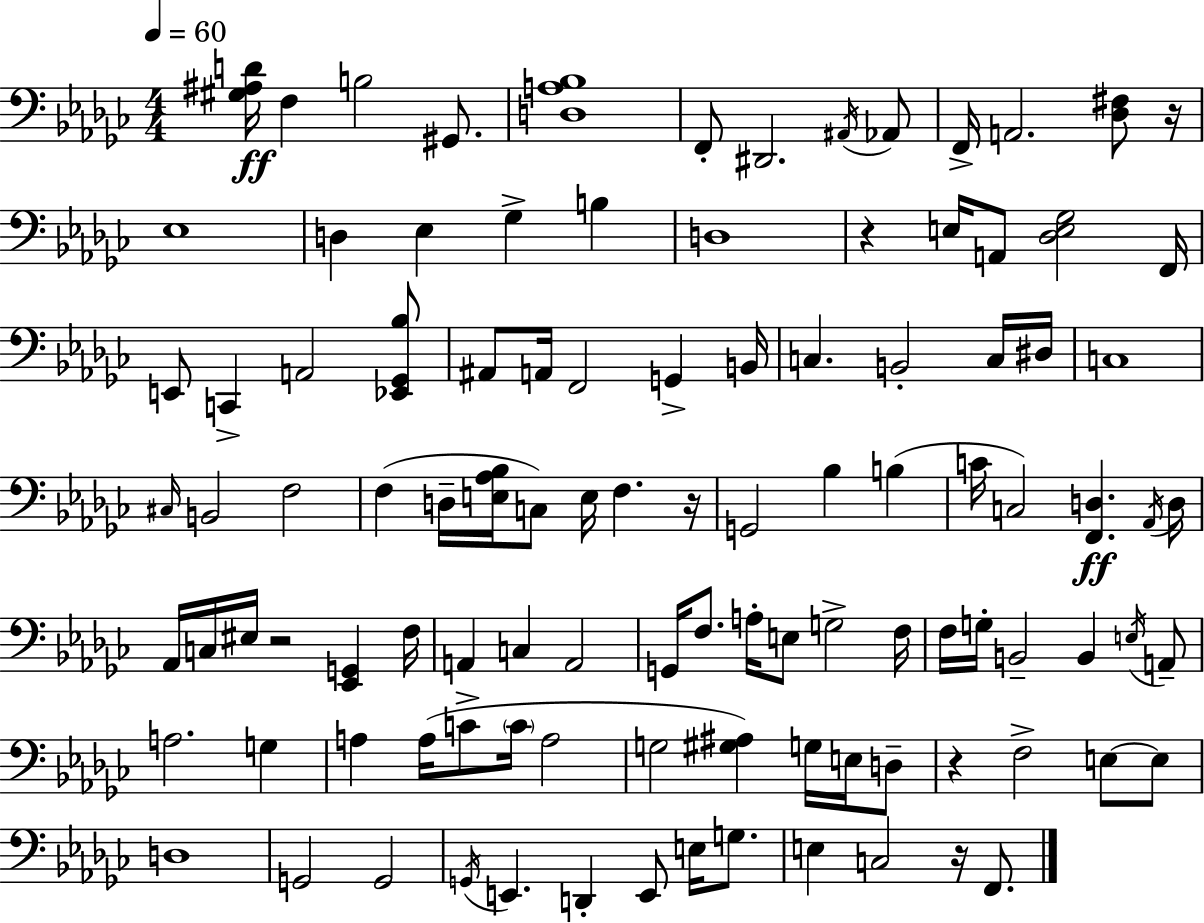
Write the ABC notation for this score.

X:1
T:
M:4/4
L:1/8
Q:1/4=60
K:Ebm clef=bass
!ff![^G,^A,=D]/2 F,2 =B,4 ^G,,3/2 | [=D,=A,B,]8 | .F,, ^D,,6 {/^A,,/2} _A,, | !accent!F,,/2 =A,,6 [D,^F,] z/2 |
E,8 | =D,2 E,2 !accent!G,2 =B,2 | =D,8 | z2 =E,/2 =A,, [D,=E,G,]4 F,,/2 |
=E,, !accent!=C,,2 =A,,4 [_E,,G,,B,] | ^A,, =A,,/2 F,,4 !accent!=G,,2 =B,,/2 | =C,3 .=B,,4 =C,/2 ^D,/2 | =C,8 |
{^C,/2} =B,,4 F,4 | (F,2 !tenuto!=D,/2 [=E,A,B,]/2 =C,) =E,/2 F,3 z/2 | =G,,4 B,2 (=B,2 | =C/2 =C,4) !ff![F,,=D,]3 {/A,,/2} =D,/2 |
A,,/2 =C,/2 ^E,/2 z4 [_E,,=G,,]2 F,/2 | =A,,2 =C,2 =A,,4 | =G,,/2 F,3/2 .=A,/2 =E, !accent!=G,4 F,/2 | F,/2 .=G,/2 !tenuto!=B,,4 =B,,2 {/=E,/2} !tenuto!=A,, |
=A,6 =G,2 | =A,2 (=A,/2 !accent!=C =C/2 =A,4 | =G,4 [^G,^A,]2) =G,/2 =E,/2 !tenuto!=D, | z2 !accent!F,4 =E,- =E, |
=D,8 | =G,,4 =G,,4 | {/=G,,/2} =E,,3 .=D,,2 =E,, =E,/2 =G,3/2 | =E,2 =C,4 z/2 F,,3/2 |]